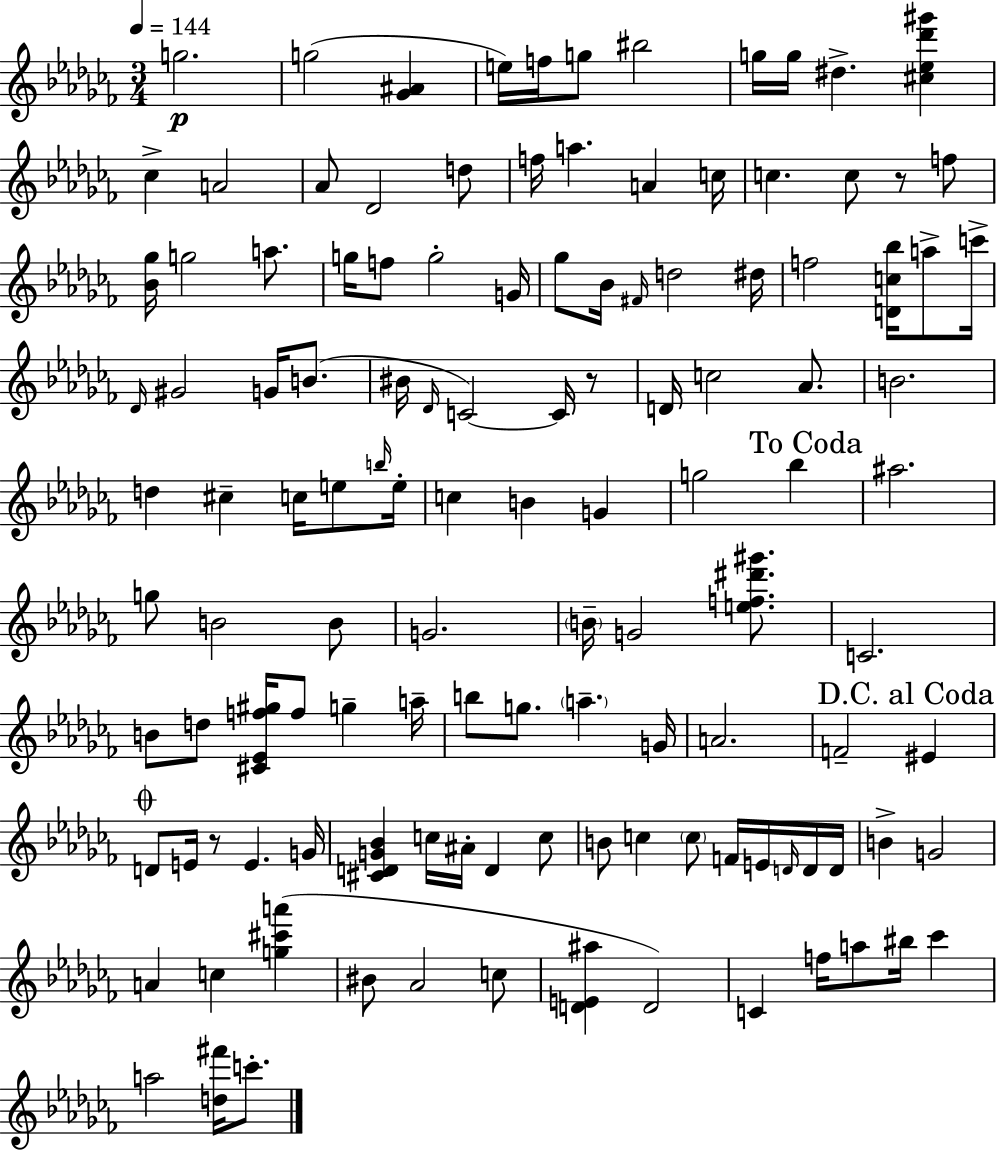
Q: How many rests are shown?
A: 3